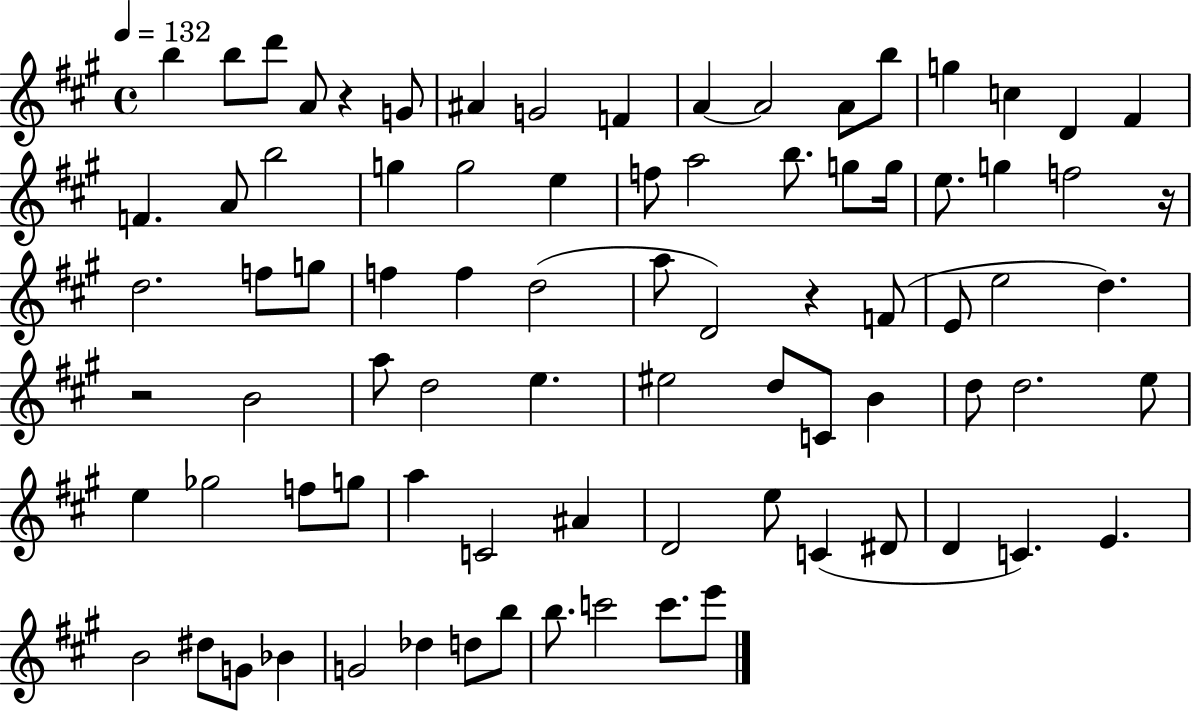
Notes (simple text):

B5/q B5/e D6/e A4/e R/q G4/e A#4/q G4/h F4/q A4/q A4/h A4/e B5/e G5/q C5/q D4/q F#4/q F4/q. A4/e B5/h G5/q G5/h E5/q F5/e A5/h B5/e. G5/e G5/s E5/e. G5/q F5/h R/s D5/h. F5/e G5/e F5/q F5/q D5/h A5/e D4/h R/q F4/e E4/e E5/h D5/q. R/h B4/h A5/e D5/h E5/q. E#5/h D5/e C4/e B4/q D5/e D5/h. E5/e E5/q Gb5/h F5/e G5/e A5/q C4/h A#4/q D4/h E5/e C4/q D#4/e D4/q C4/q. E4/q. B4/h D#5/e G4/e Bb4/q G4/h Db5/q D5/e B5/e B5/e. C6/h C6/e. E6/e